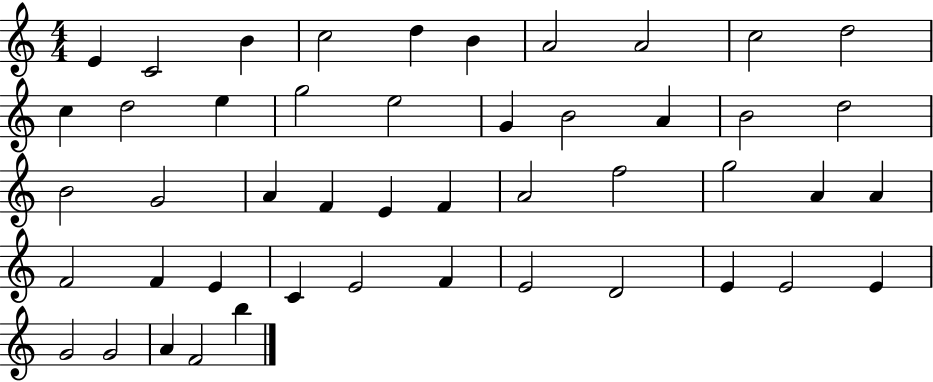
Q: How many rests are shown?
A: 0